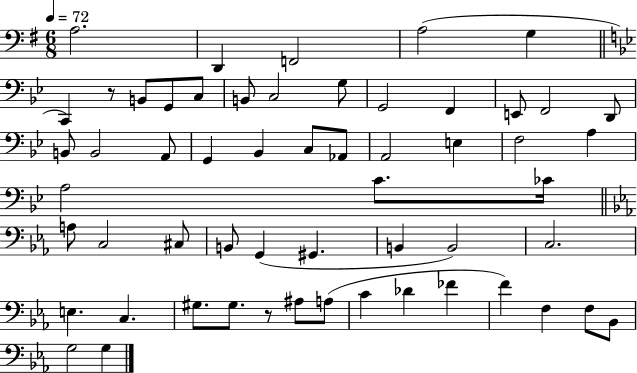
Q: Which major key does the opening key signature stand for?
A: G major